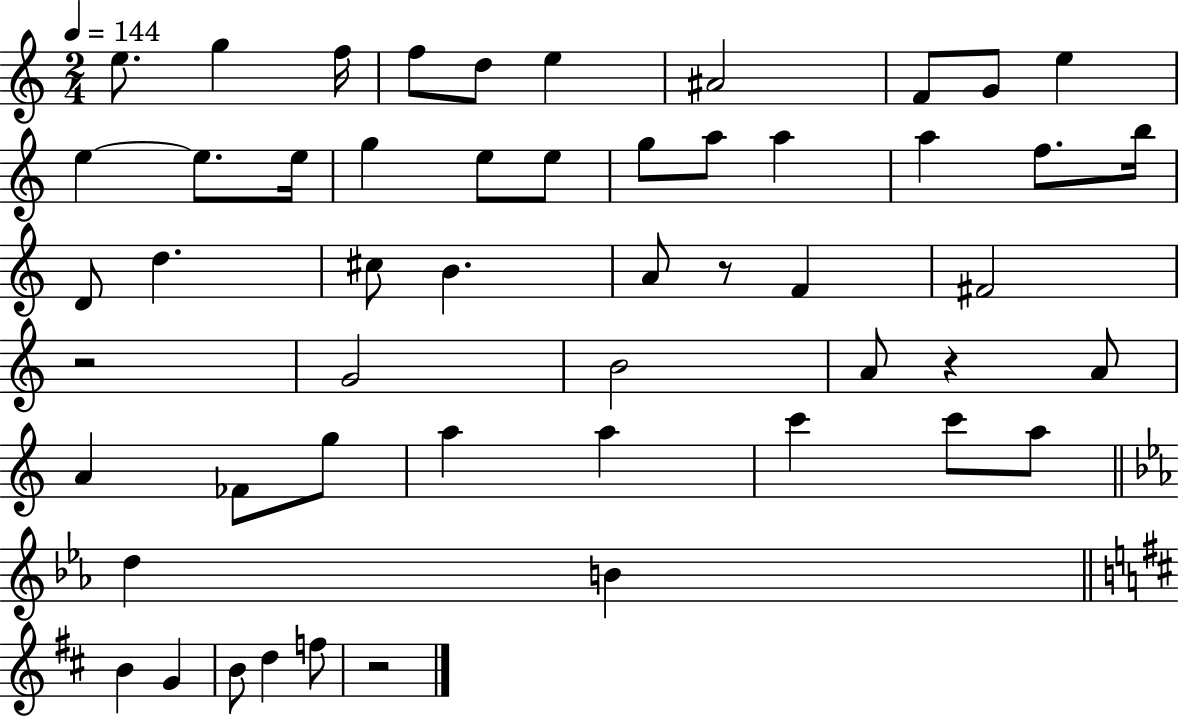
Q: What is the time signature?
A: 2/4